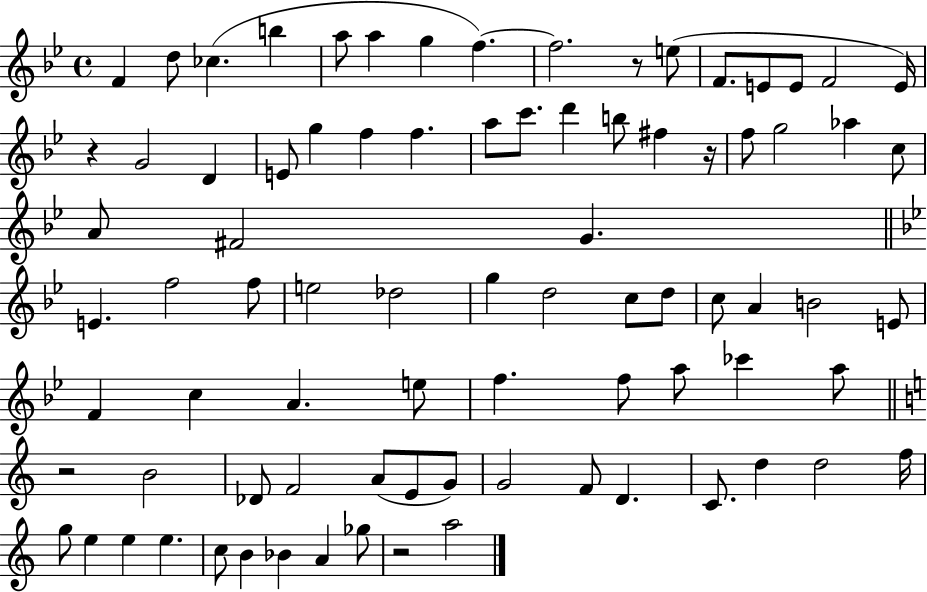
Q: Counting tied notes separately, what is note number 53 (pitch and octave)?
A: A5